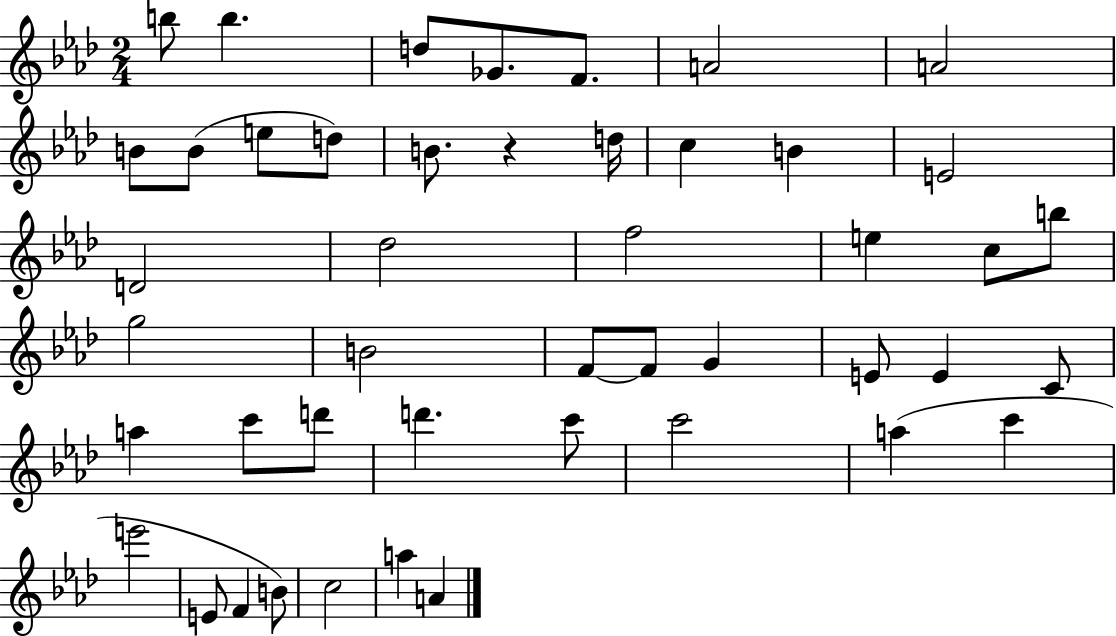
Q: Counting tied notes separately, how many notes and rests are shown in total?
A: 46